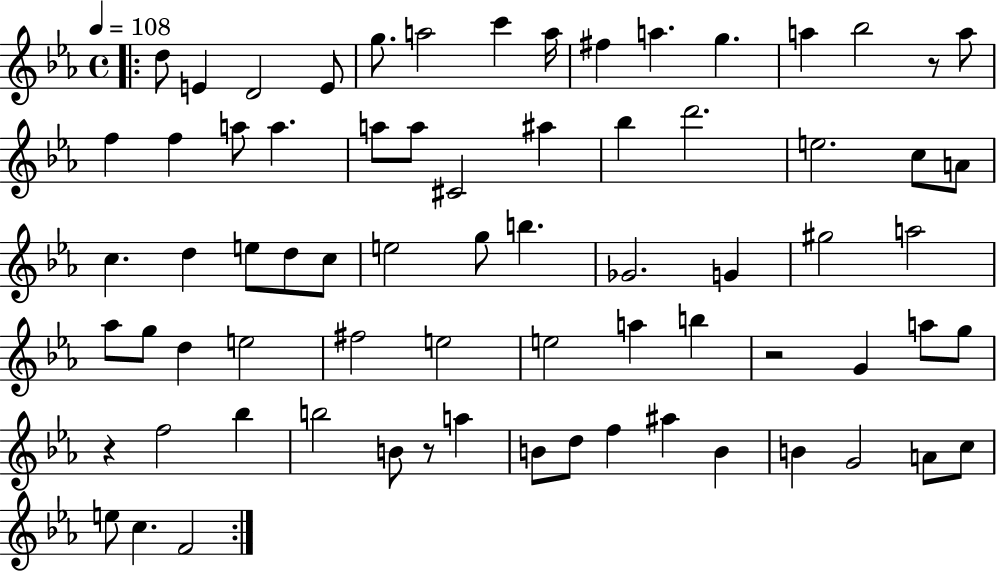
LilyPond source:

{
  \clef treble
  \time 4/4
  \defaultTimeSignature
  \key ees \major
  \tempo 4 = 108
  \repeat volta 2 { \bar ".|:" d''8 e'4 d'2 e'8 | g''8. a''2 c'''4 a''16 | fis''4 a''4. g''4. | a''4 bes''2 r8 a''8 | \break f''4 f''4 a''8 a''4. | a''8 a''8 cis'2 ais''4 | bes''4 d'''2. | e''2. c''8 a'8 | \break c''4. d''4 e''8 d''8 c''8 | e''2 g''8 b''4. | ges'2. g'4 | gis''2 a''2 | \break aes''8 g''8 d''4 e''2 | fis''2 e''2 | e''2 a''4 b''4 | r2 g'4 a''8 g''8 | \break r4 f''2 bes''4 | b''2 b'8 r8 a''4 | b'8 d''8 f''4 ais''4 b'4 | b'4 g'2 a'8 c''8 | \break e''8 c''4. f'2 | }
}